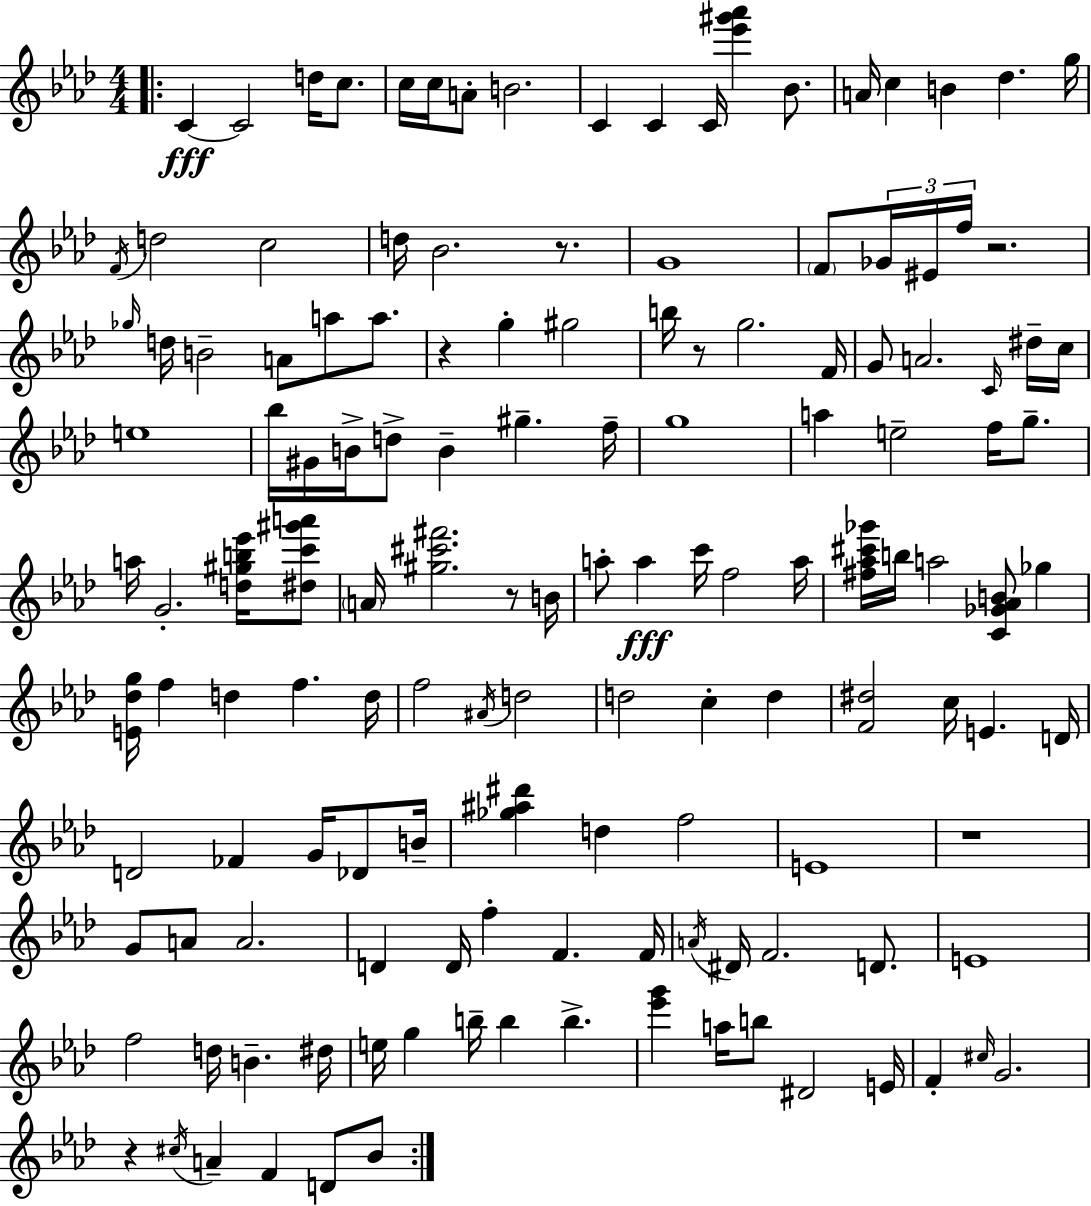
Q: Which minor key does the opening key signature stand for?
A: F minor